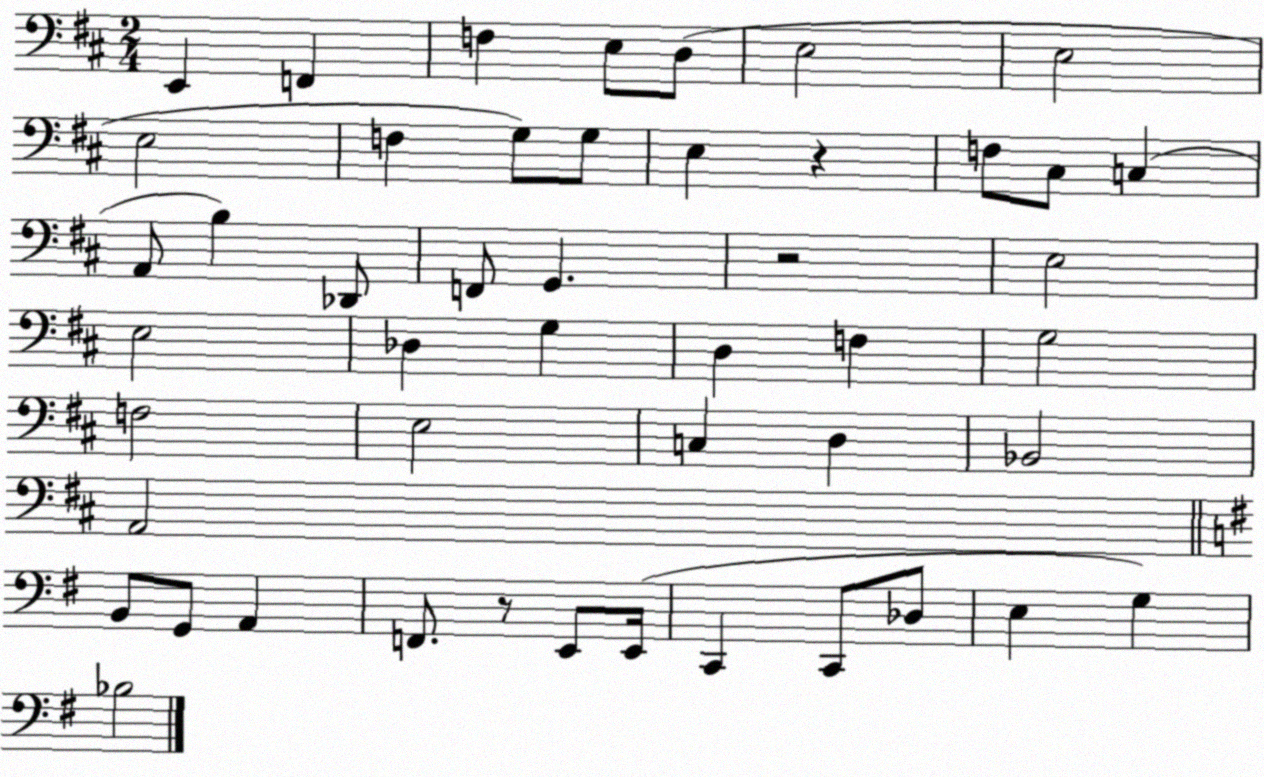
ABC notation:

X:1
T:
M:2/4
L:1/8
K:D clef=bass
E,,2 =F,,2 | =F,2 E, (D, | E,4 | E,4 |
E,4 | =F,2 G,) G, | E,2 z2 | =F, C, (=C,2 |
A,, B,2) _D,, | =F,, G,,3 | z4 | E,4 |
E,4 | _D,2 G,2 | D,2 =F,2 | G,4 |
=F,4 | E,4 | =C,2 D,2 | _B,,4 |
A,,4 ||
K:G clef=bass
B,, G,, A,,2 | =F,,3/2 z E,, (E,,/2 | C,,2 C,, _D, | E,2 G,2) |
_B,4 |]